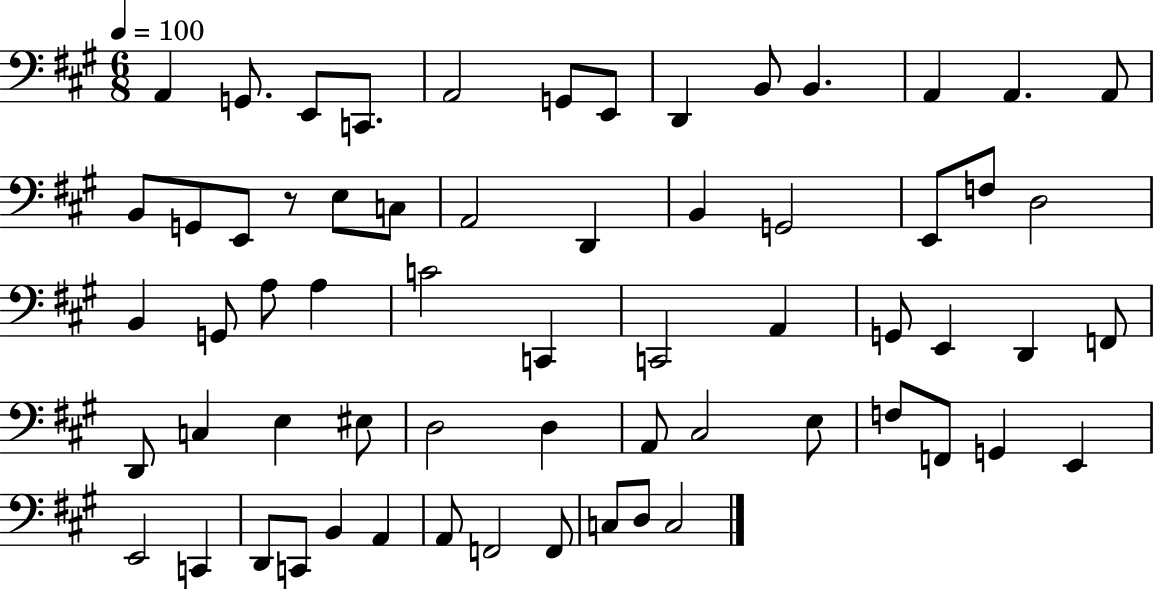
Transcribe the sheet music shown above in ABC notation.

X:1
T:
M:6/8
L:1/8
Q:1/4=100
K:A clef=bass
A,,2 =G,,3/2 E,, =C,,3/2 | A,,4 =G,, E,, | D,,2 B,, B,,3 | A,,2 A,,3 A,, |
B,, =G,, E,, z E, =C, | A,,4 D,,2 | B,,2 =G,,4 | E,, =F, D,4 |
B,,2 =G,, A, A,2 | =C4 =C,,2 | =C,,4 A,,2 | =G,, E,,2 D,,2 =F,, |
D,, =C,2 E,2 ^E, | D,4 D,2 | A,, C,4 E, | =F, =F,, =G,,2 E,,2 |
E,,4 =C,,2 | D,, =C,, B,,2 A,,2 | A,, =F,,4 =F,, | =C, D, =C,4 |]